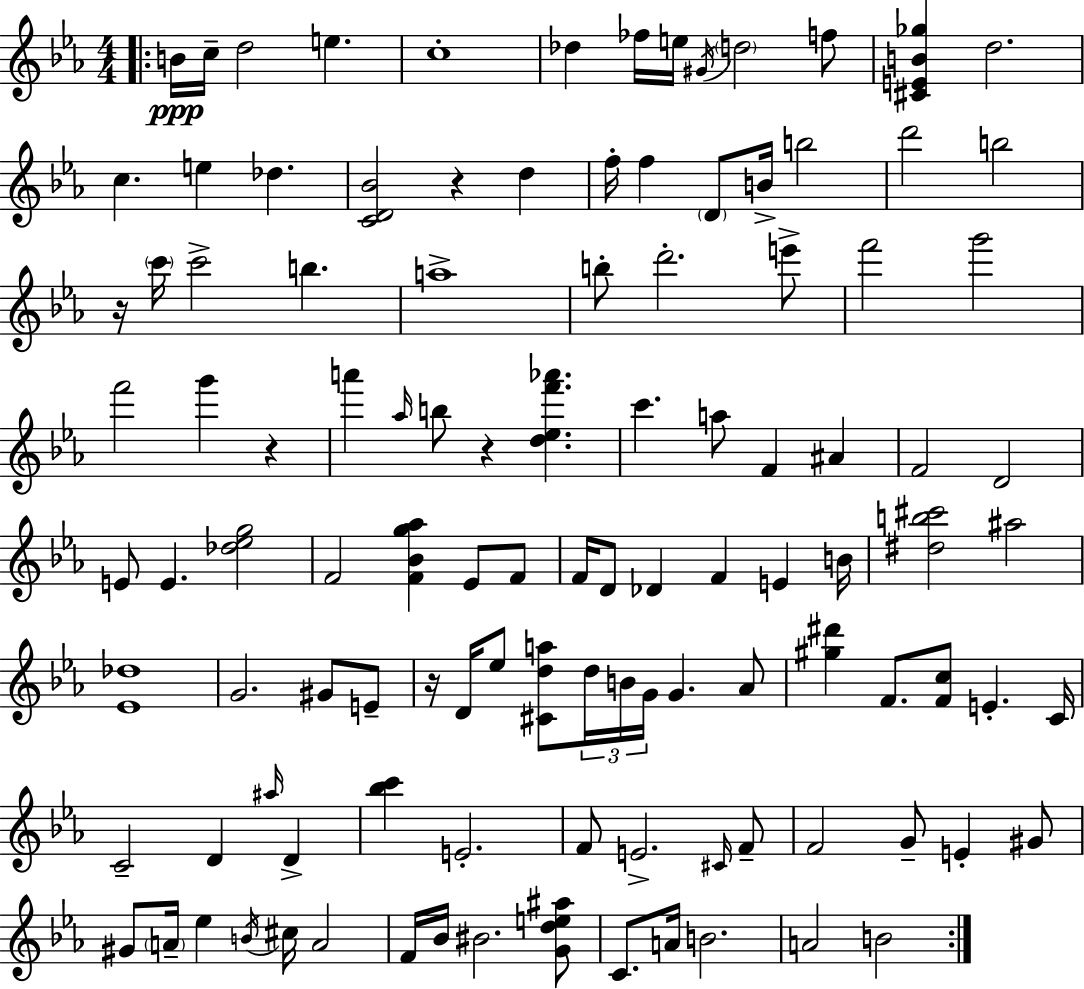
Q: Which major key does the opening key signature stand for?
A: Eb major